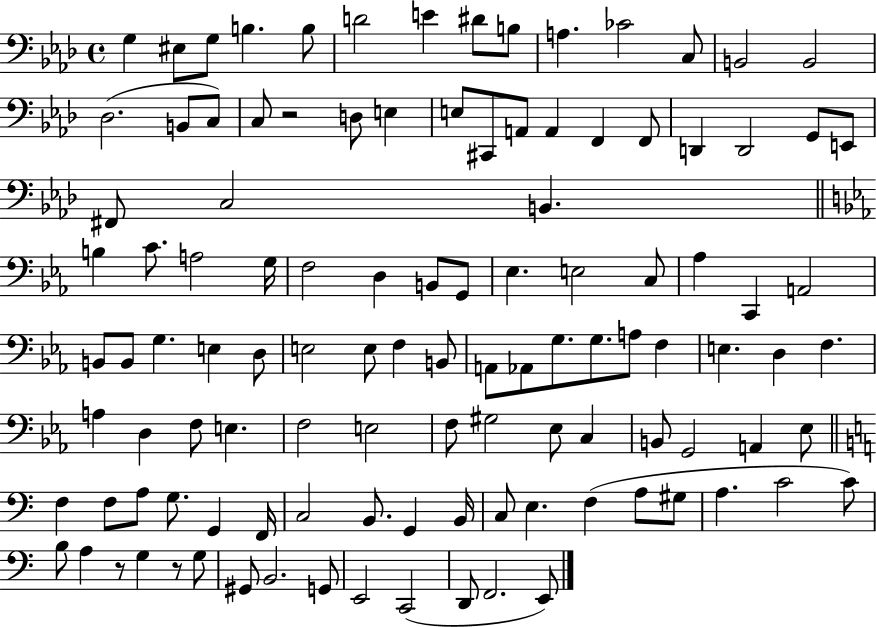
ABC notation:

X:1
T:
M:C
L:1/8
K:Ab clef=bass
G,2 ^E, G, =B,3 =B, | =D4 =E2 ^D =B, | =A,3 _C4 =C, | =B,,4 =B,,4 |
(D,6 =B,, C,) | C, z4 =D, =E,2 | =E, ^C,, =A,, =A,,2 F,,2 F,, | =D,,2 =D,,4 G,, =E,, |
^F,, C,4 =B,,3 ||
K:Cm clef=bass
=B,2 C3/2 =A,4 G,/2 | F,4 D,2 =B,, G,, | E,3 =E,4 C, | A,2 C,,2 =A,,4 |
=B,, =B,, G,3 =E,2 D, | =E,4 =E, F,2 =B,, | =A,, _A,, G,3/2 G,3/2 =A, F,2 | =E,3 D,2 F,3 |
=A,2 D,2 F, =E,3 | F,4 =E,4 | F, ^G,4 E, C,2 | =B,, G,,4 =A,,2 E, ||
K:C clef=bass
F,2 F, A, G,3/2 G,,2 F,,/2 | C,4 B,,3/2 G,,2 B,,/2 | C, E,3 (F,2 A, ^G, | A,3 C4 C) |
B, A,2 z G,2 z G, | ^G,, B,,6 =G,, | E,,4 (C,,4 | D,, F,,6 E,,) |]